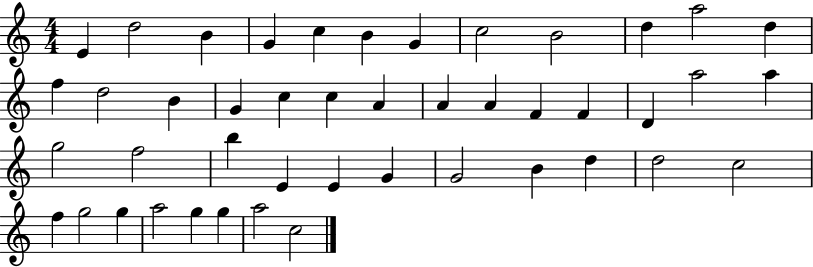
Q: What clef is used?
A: treble